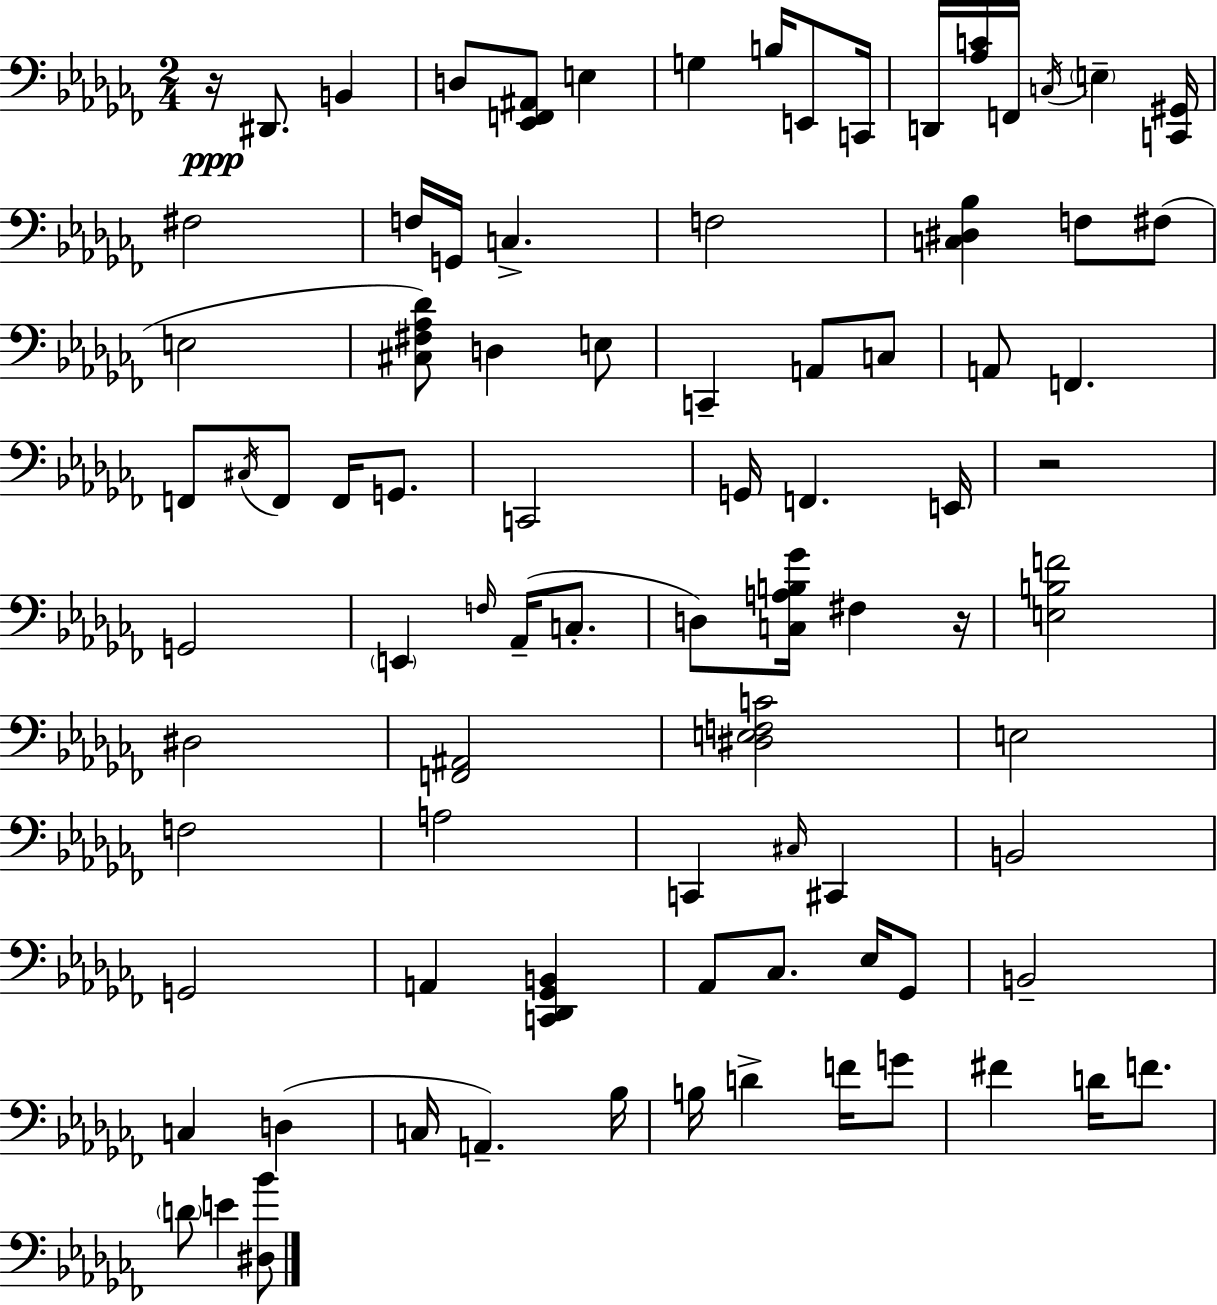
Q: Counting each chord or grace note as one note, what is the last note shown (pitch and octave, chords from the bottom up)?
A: [D#3,Bb4]